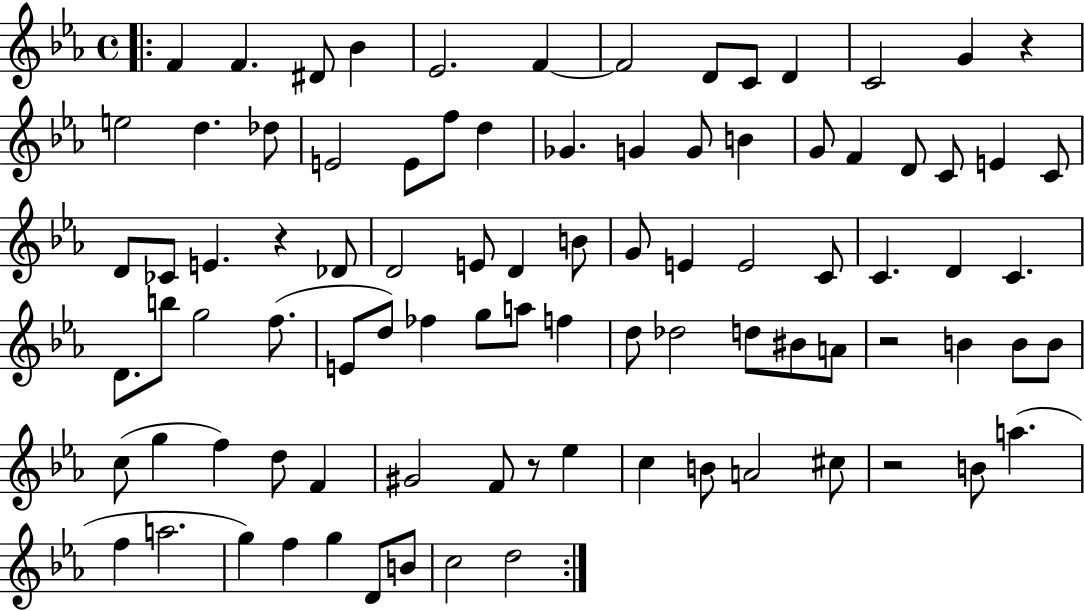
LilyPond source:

{
  \clef treble
  \time 4/4
  \defaultTimeSignature
  \key ees \major
  \repeat volta 2 { \bar ".|:" f'4 f'4. dis'8 bes'4 | ees'2. f'4~ | f'2 d'8 c'8 d'4 | c'2 g'4 r4 | \break e''2 d''4. des''8 | e'2 e'8 f''8 d''4 | ges'4. g'4 g'8 b'4 | g'8 f'4 d'8 c'8 e'4 c'8 | \break d'8 ces'8 e'4. r4 des'8 | d'2 e'8 d'4 b'8 | g'8 e'4 e'2 c'8 | c'4. d'4 c'4. | \break d'8. b''8 g''2 f''8.( | e'8 d''8) fes''4 g''8 a''8 f''4 | d''8 des''2 d''8 bis'8 a'8 | r2 b'4 b'8 b'8 | \break c''8( g''4 f''4) d''8 f'4 | gis'2 f'8 r8 ees''4 | c''4 b'8 a'2 cis''8 | r2 b'8 a''4.( | \break f''4 a''2. | g''4) f''4 g''4 d'8 b'8 | c''2 d''2 | }
}